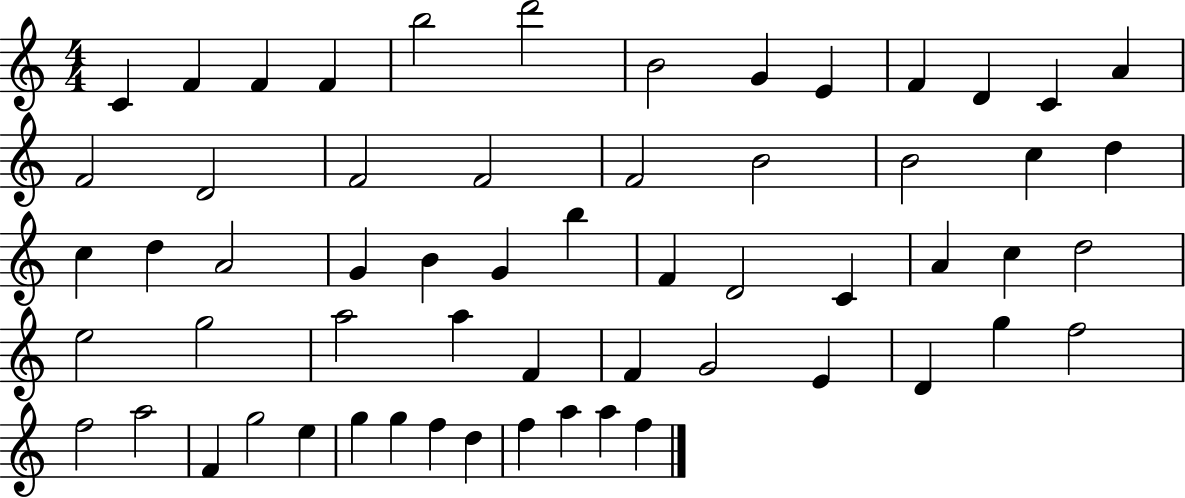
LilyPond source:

{
  \clef treble
  \numericTimeSignature
  \time 4/4
  \key c \major
  c'4 f'4 f'4 f'4 | b''2 d'''2 | b'2 g'4 e'4 | f'4 d'4 c'4 a'4 | \break f'2 d'2 | f'2 f'2 | f'2 b'2 | b'2 c''4 d''4 | \break c''4 d''4 a'2 | g'4 b'4 g'4 b''4 | f'4 d'2 c'4 | a'4 c''4 d''2 | \break e''2 g''2 | a''2 a''4 f'4 | f'4 g'2 e'4 | d'4 g''4 f''2 | \break f''2 a''2 | f'4 g''2 e''4 | g''4 g''4 f''4 d''4 | f''4 a''4 a''4 f''4 | \break \bar "|."
}